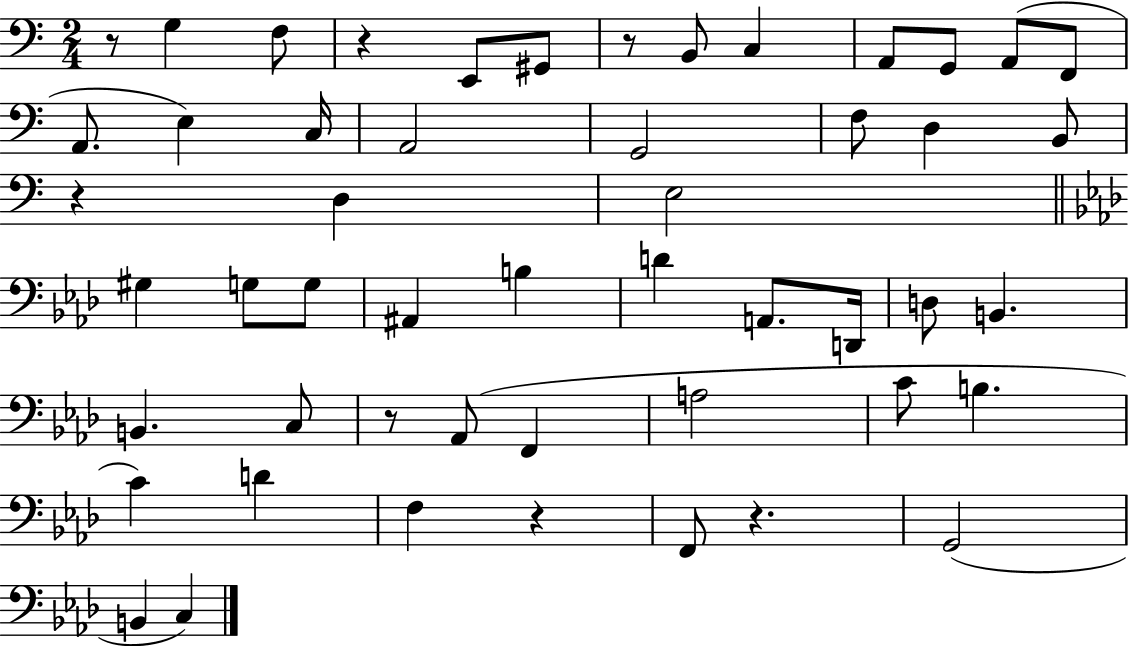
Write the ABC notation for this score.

X:1
T:
M:2/4
L:1/8
K:C clef=bass
z G,2 F, | z2 E,, ^G,, | z B,, C,2 | A,, G,, (A,, F,, |
A,,3/2 E,2) C,/2 | A,,4 | G,,4 | F, D,2 B,, |
z2 D,2 | E,4 ||
K:Fm clef=bass
^G,2 =G, =G, | ^A,,2 =B,2 | =D2 =A,,3/2 =D,,/2 | =D, =B,,3 |
=B,,3 C, | z (A,, F,,2 | =A,4 | C =B,3 |
C2) =D2 | F,2 z2 | F,, z3 | (G,,4 |
=B,,2 C,2) |]